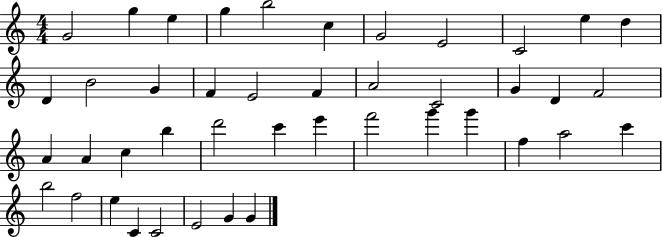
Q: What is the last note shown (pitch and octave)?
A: G4